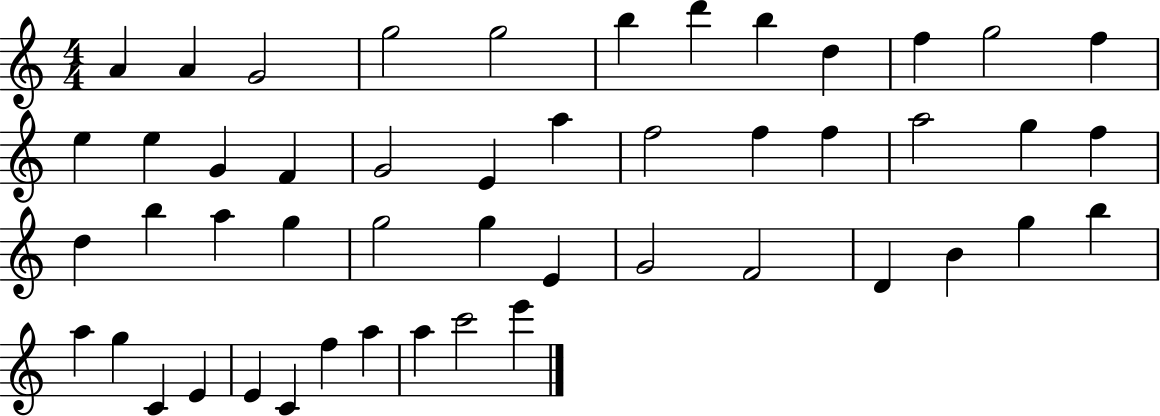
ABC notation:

X:1
T:
M:4/4
L:1/8
K:C
A2 A2 G4 | g4 g4 | b2 d'2 b2 d2 | f2 g4 f2 |
e2 e2 G2 F2 | G4 E2 a2 | f4 f2 f2 | a4 g2 f2 |
d2 b2 a2 g2 | g4 g2 E2 | G4 F4 | D2 B2 g2 b2 |
a2 g2 C2 E2 | E2 C2 f2 a2 | a2 c'4 e'2 |]